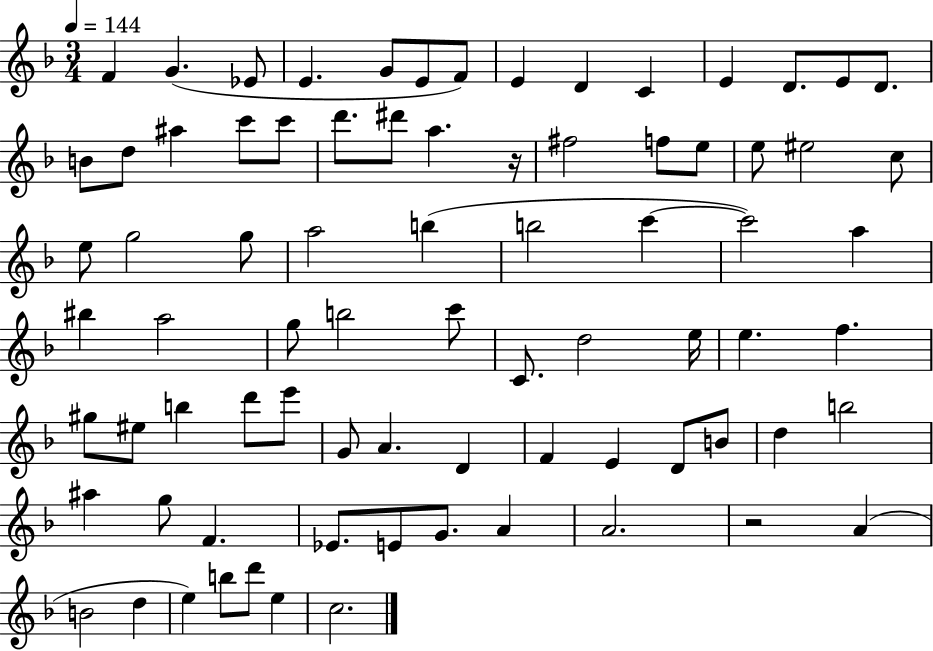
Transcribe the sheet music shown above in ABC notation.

X:1
T:
M:3/4
L:1/8
Q:1/4=144
K:F
F2 (G3 _E | E3 G E F) | E2 D2 C2 | E2 D3/2 E D3/2 |
=B d ^a2 c' c' | d'3/2 ^d' a3 z/2 | ^f4 =f e | e ^e4 c |
e g4 g | a4 (=b2 | =b4 c'2- | c'4) a2 |
^b2 a4 | g =b4 c' | C3/2 d4 e/2 | e3 f3 |
^g ^e =b2 d' =e' | G A3 D2 | F2 E2 D =B | d2 =b4 |
^a2 g F3 | _E3/2 =E G3/2 A2 | A6 | z4 (A2 |
=B4 d2 | e2) =b d' e2 | c6 |]